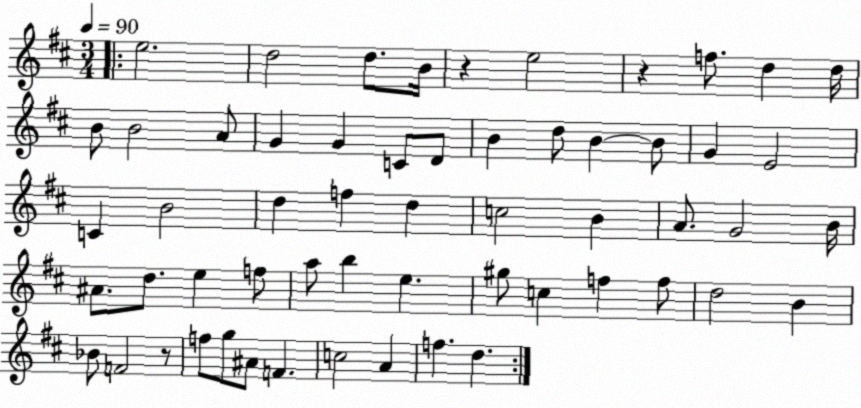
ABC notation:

X:1
T:
M:3/4
L:1/8
Q:1/4=90
K:D
|: e6 | d4 d3/2 B/2 | z2 e4 | z2 =f3/2 d2 d/2 |
B B4 A | G2 G2 =C D | B2 d B2- B | G2 E4 |
=C2 B4 | d2 =f2 d2 | =c4 B2 | A3/2 G4 B/2 |
^A3/2 d3/2 e2 =f | a b2 e3 | ^g =c2 =f2 =f | d4 B2 |
_B =F4 z | =f g ^A =F3 | =c4 A2 | =f3 d3 :|